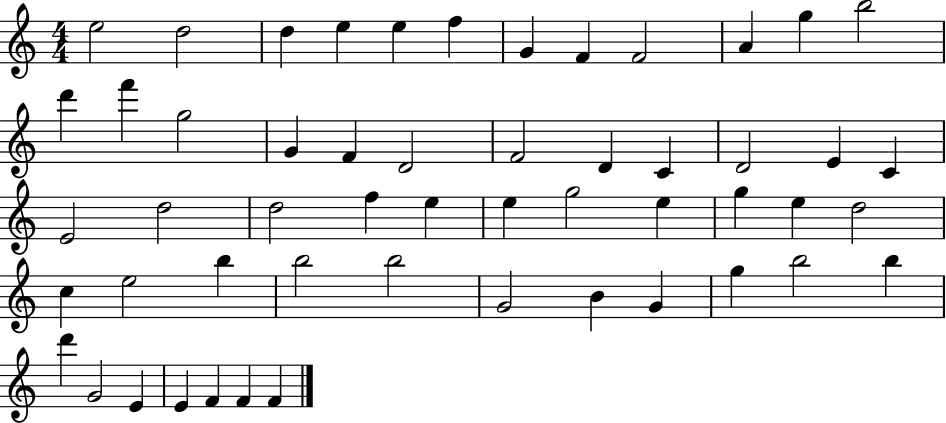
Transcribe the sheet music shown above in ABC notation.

X:1
T:
M:4/4
L:1/8
K:C
e4 d4 | d2 e2 e2 f2 | G2 F2 F4 | A2 g2 b4 |
d'2 f'2 g4 | G2 F2 D4 | F4 D2 C2 | D4 E2 C2 |
E4 d4 | d4 f2 e2 | e2 g4 e2 | g2 e2 d4 |
c2 e4 b2 | b4 b4 | G4 B2 G2 | g2 b4 b2 |
d'2 G4 E2 | E2 F2 F2 F2 |]